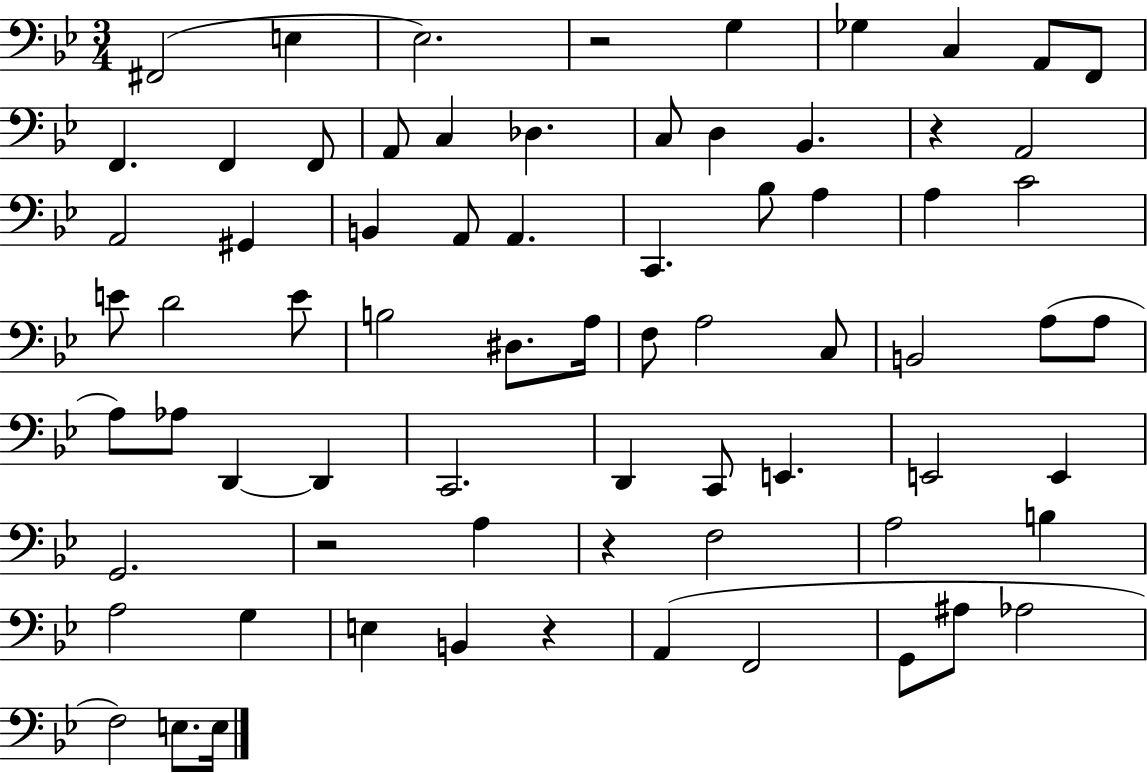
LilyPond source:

{
  \clef bass
  \numericTimeSignature
  \time 3/4
  \key bes \major
  fis,2( e4 | ees2.) | r2 g4 | ges4 c4 a,8 f,8 | \break f,4. f,4 f,8 | a,8 c4 des4. | c8 d4 bes,4. | r4 a,2 | \break a,2 gis,4 | b,4 a,8 a,4. | c,4. bes8 a4 | a4 c'2 | \break e'8 d'2 e'8 | b2 dis8. a16 | f8 a2 c8 | b,2 a8( a8 | \break a8) aes8 d,4~ d,4 | c,2. | d,4 c,8 e,4. | e,2 e,4 | \break g,2. | r2 a4 | r4 f2 | a2 b4 | \break a2 g4 | e4 b,4 r4 | a,4( f,2 | g,8 ais8 aes2 | \break f2) e8. e16 | \bar "|."
}